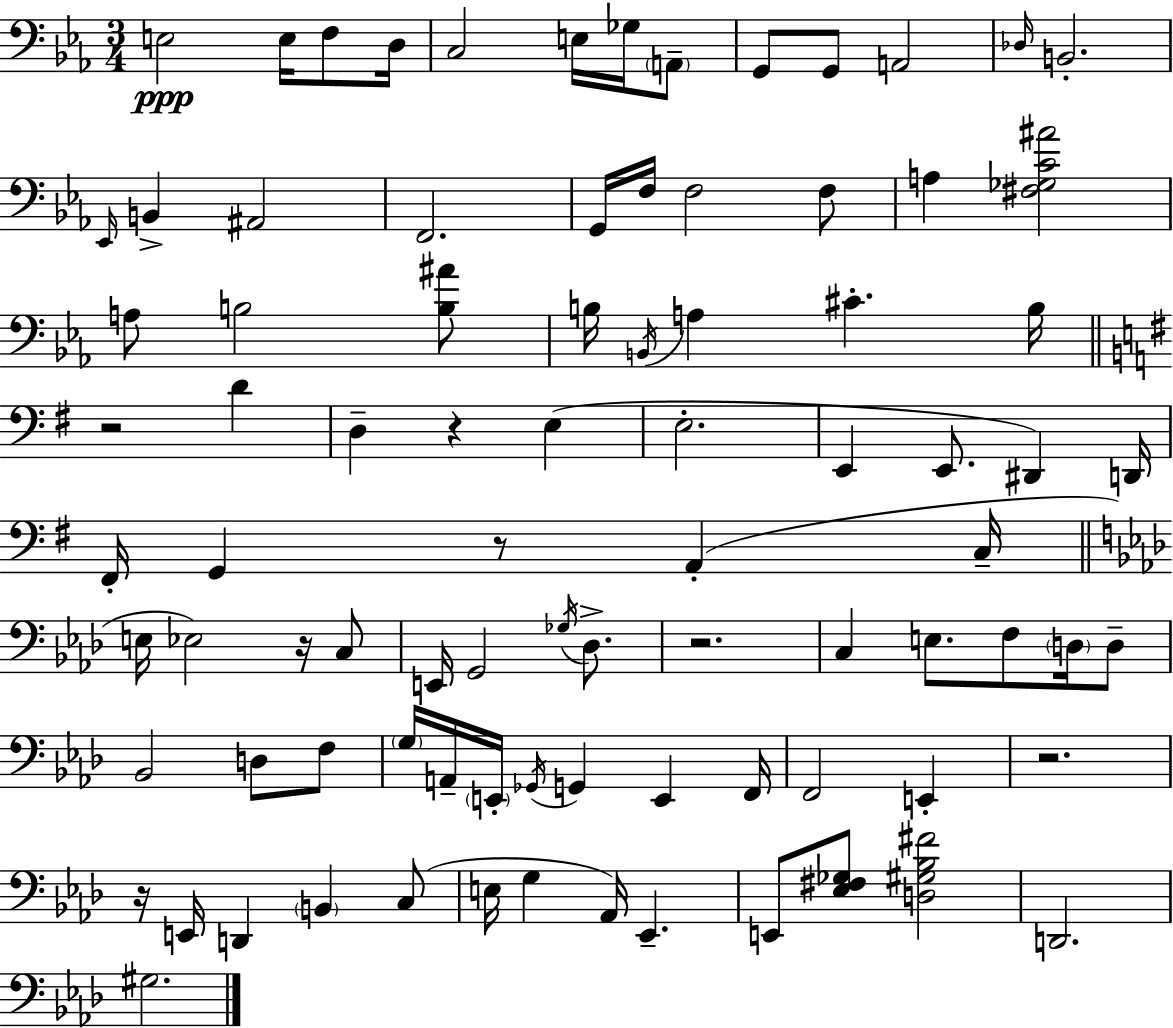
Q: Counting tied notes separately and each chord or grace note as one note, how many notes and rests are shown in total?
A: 87